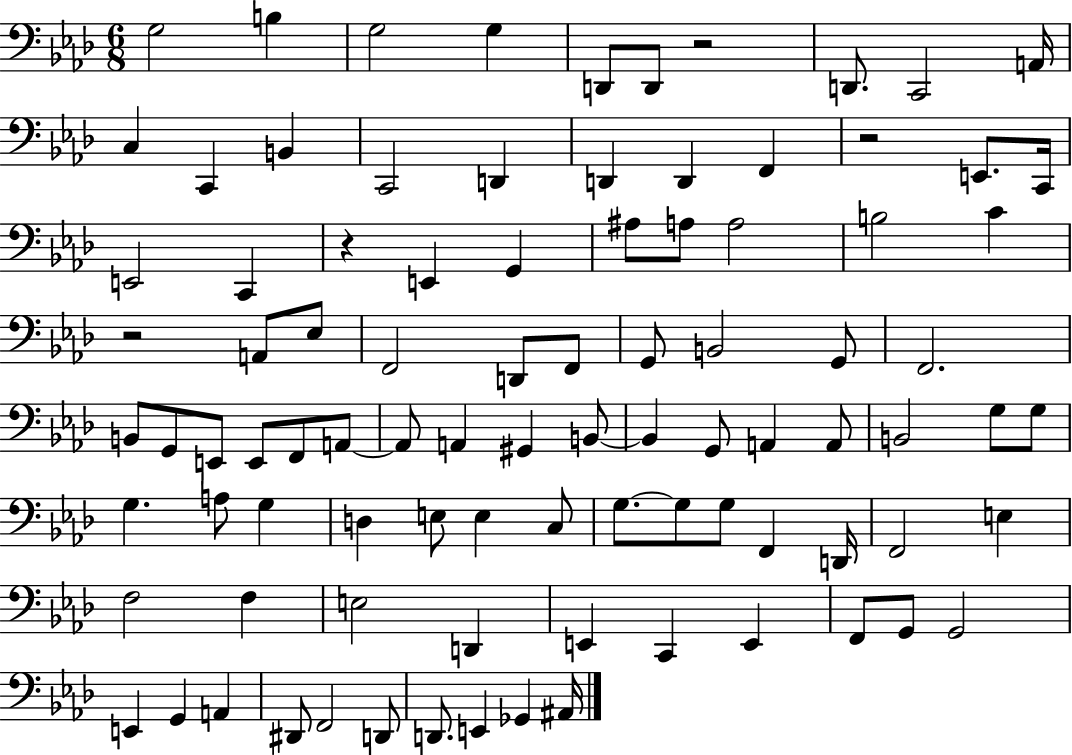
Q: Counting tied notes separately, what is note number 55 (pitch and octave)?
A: G3